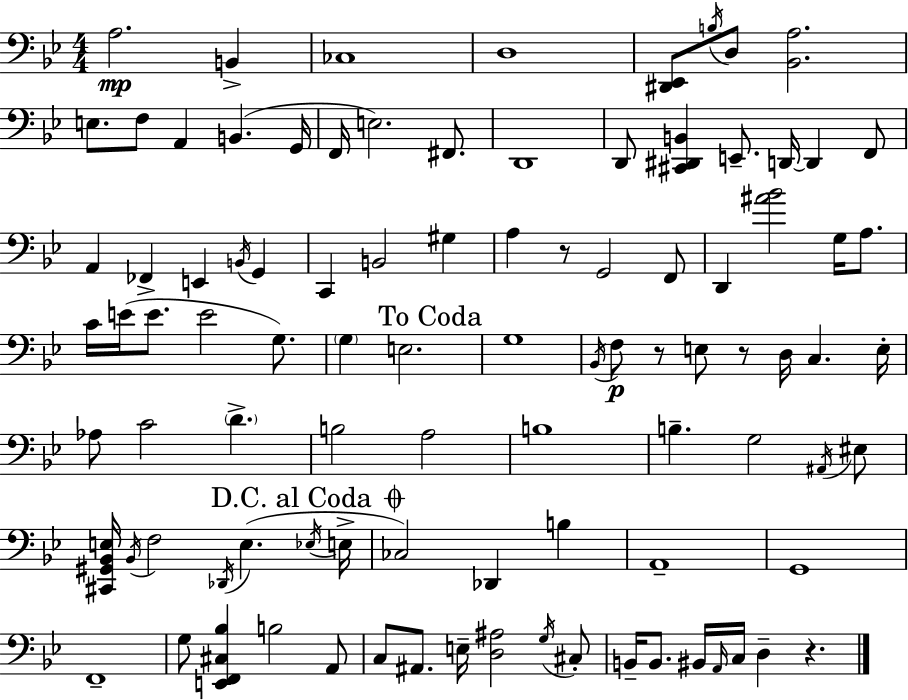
{
  \clef bass
  \numericTimeSignature
  \time 4/4
  \key bes \major
  a2.\mp b,4-> | ces1 | d1 | <dis, ees,>8 \acciaccatura { b16 } d8 <bes, a>2. | \break e8. f8 a,4 b,4.( g,16 | f,16 e2.) fis,8. | d,1 | d,8 <cis, dis, b,>4 e,8.-- d,16~ d,4 f,8 | \break a,4 fes,4-> e,4 \acciaccatura { b,16 } g,4 | c,4 b,2 gis4 | a4 r8 g,2 f,8 | d,4 <ais' bes'>2 g16 a8. | \break c'16 e'16( e'8. e'2 g8.) | \parenthesize g4 e2. | \once \override Score.RehearsalMark.break-visibility = #begin-of-line-invisible \once \override Score.RehearsalMark.self-alignment-X = #RIGHT \mark "To Coda" g1 | \acciaccatura { bes,16 }\p f8 r8 e8 r8 d16 c4. e16-. | \break aes8 c'2 \parenthesize d'4.-> | b2 a2 | b1 | b4.-- g2 \acciaccatura { ais,16 } eis8 | \break <cis, gis, bes, e>16 \acciaccatura { bes,16 } f2 \acciaccatura { des,16 } e4.( \acciaccatura { ees16 } e16-> | \once \override Score.RehearsalMark.break-visibility = #begin-of-line-invisible \once \override Score.RehearsalMark.self-alignment-X = #RIGHT \mark "D.C. al Coda" <>^\markup { \musicglyph "scripts.coda" } ces2) des,4 b4 | a,1-- | g,1 | \break f,1-- | g8 <e, f, cis bes>4 b2 a,8 | c8 ais,8. e16-- <d ais>2 \acciaccatura { g16 } cis8-. | b,16-- b,8. bis,16 \grace { a,16 } c16 d4-- r4. | \break \bar "|."
}